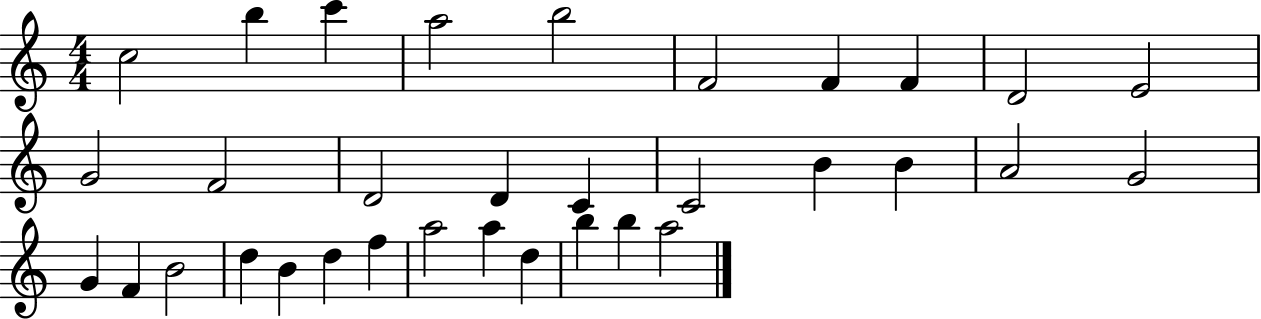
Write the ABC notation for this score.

X:1
T:
M:4/4
L:1/8
K:C
c4 b2 c'2 | a4 b4 | F4 F2 F2 | D4 E4 |
G4 F4 | D4 D2 C2 | C4 B2 B2 | A4 G4 |
G2 F2 B4 | d2 B2 d2 f2 | a4 a2 d2 | b2 b2 a4 |]